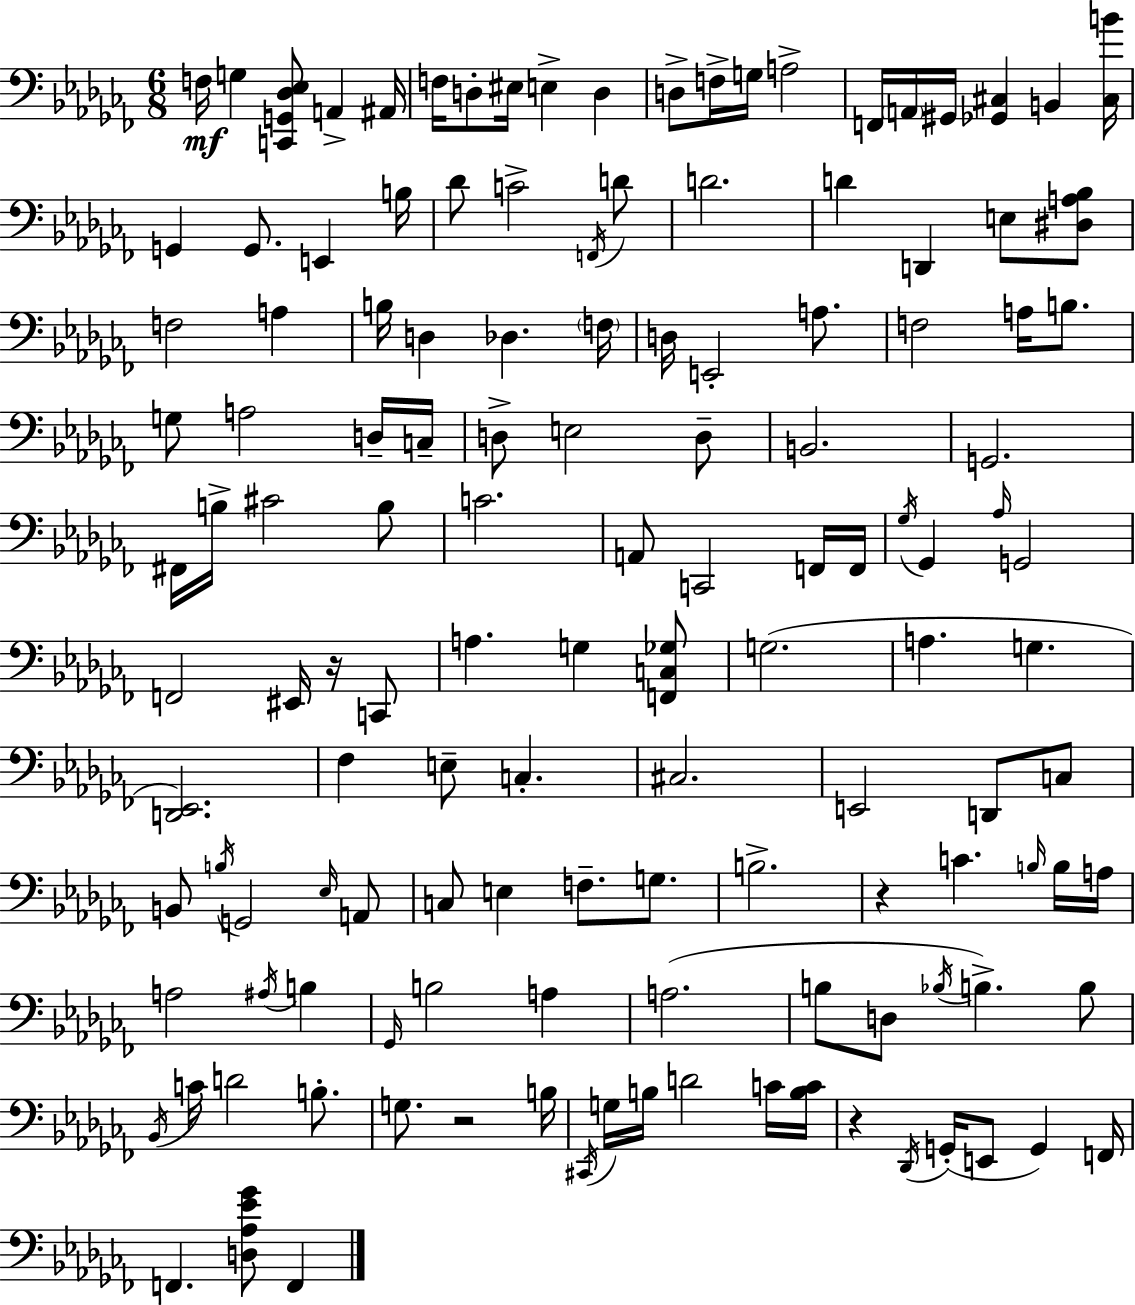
F3/s G3/q [C2,G2,Db3,Eb3]/e A2/q A#2/s F3/s D3/e E#3/s E3/q D3/q D3/e F3/s G3/s A3/h F2/s A2/s G#2/s [Gb2,C#3]/q B2/q [C#3,B4]/s G2/q G2/e. E2/q B3/s Db4/e C4/h {F2/s} D4/e D4/h. D4/q D2/q E3/e [D#3,A3,Bb3]/e F3/h A3/q B3/s D3/q Db3/q. F3/s D3/s E2/h A3/e. F3/h A3/s B3/e. G3/e A3/h D3/s C3/s D3/e E3/h D3/e B2/h. G2/h. F#2/s B3/s C#4/h B3/e C4/h. A2/e C2/h F2/s F2/s {Gb3/s} Gb2/q {Ab3/s} G2/h F2/h E#2/s R/s C2/e A3/q. G3/q [F2,C3,Gb3]/e G3/h. A3/q. G3/q. [D2,Eb2]/h. Fb3/q E3/e C3/q. C#3/h. E2/h D2/e C3/e B2/e {B3/s} G2/h {Eb3/s} A2/e C3/e E3/q F3/e. G3/e. B3/h. R/q C4/q. {B3/s} B3/s A3/s A3/h {A#3/s} B3/q {Gb2/s} B3/h A3/q A3/h. B3/e D3/e {Bb3/s} B3/q. B3/e {Bb2/s} C4/s D4/h B3/e. G3/e. R/h B3/s {C#2/s} G3/s B3/s D4/h C4/s [B3,C4]/s R/q {Db2/s} G2/s E2/e G2/q F2/s F2/q. [D3,Ab3,Eb4,Gb4]/e F2/q